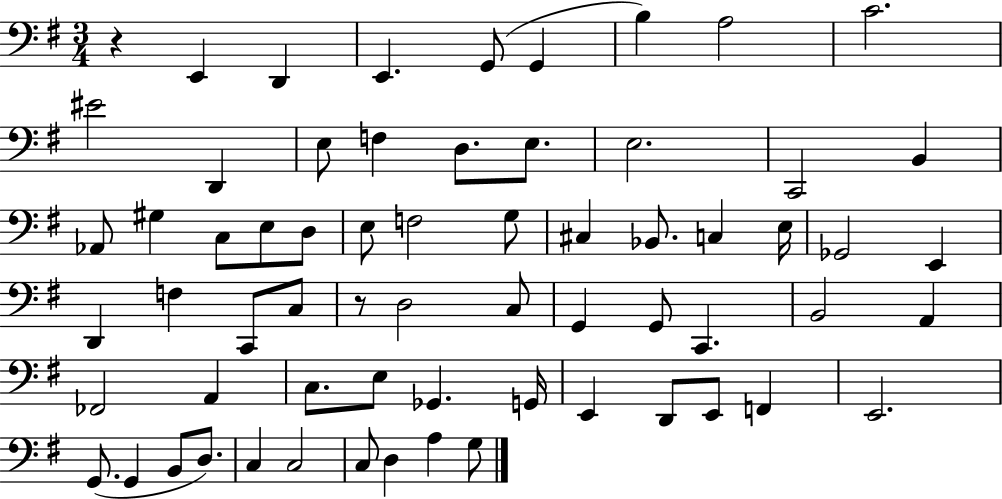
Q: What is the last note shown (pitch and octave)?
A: G3